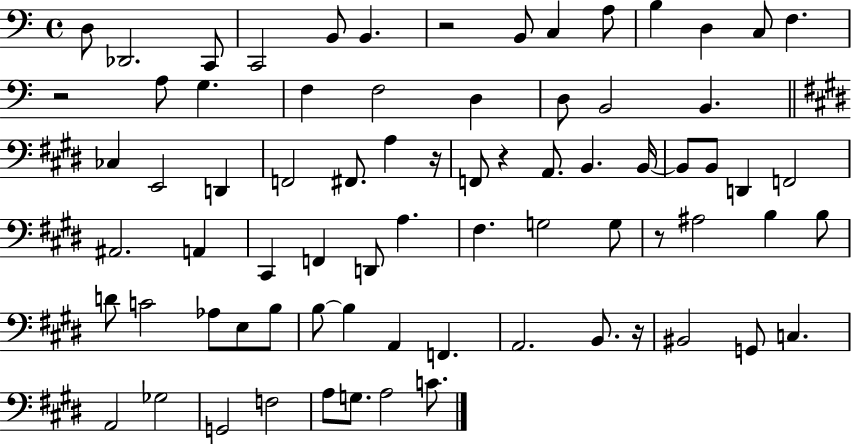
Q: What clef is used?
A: bass